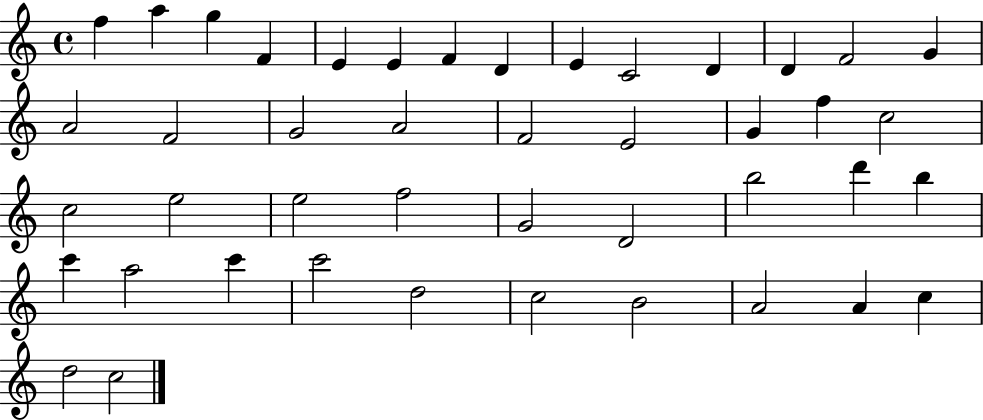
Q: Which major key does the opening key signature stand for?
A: C major